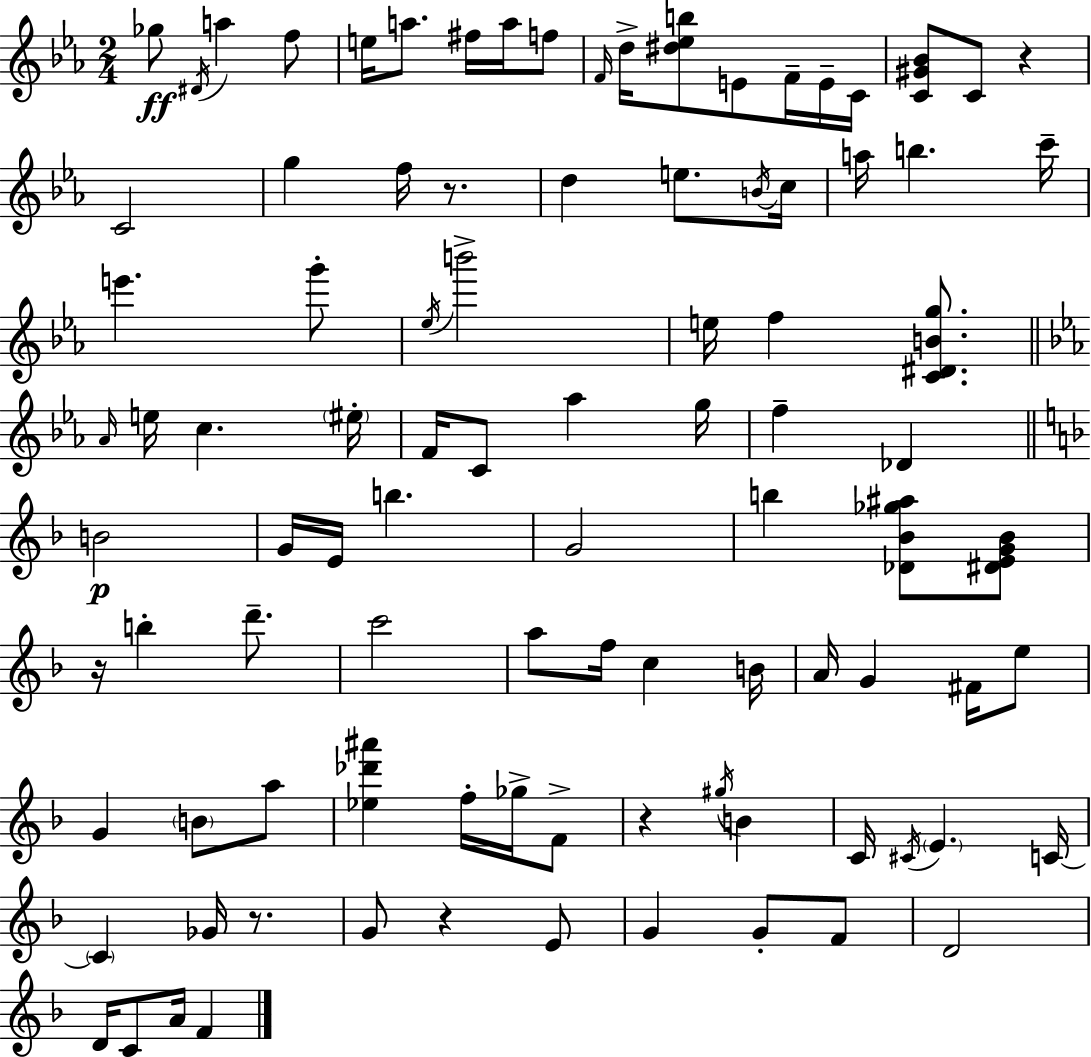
X:1
T:
M:2/4
L:1/8
K:Eb
!ff!_g {/^D/2} =a2 f | =e/2 =a3/2 ^f/2 =a/2 =f | {F/2} !accent!d/2 [^de=b] =E !tenuto!F/2 !tenuto!=E/2 C/2 | [C^GB] C z2 |
C4 | g2 f/2 z3/2 | d2 =e3/2 {/=B/2} c/2 | =a/2 =b3 !tenuto!c'/2 |
=e'3 .g' | {/e/2} !accent!=b'4 | =e/2 f2 [C^D=Bg]3/2 ||
K:Eb
{A/2} =e/2 c3 .^e/2 | F/2 C a2 g/2 | !tenuto!f2 _D2 ||
K:F
!p!=B4 | G/2 E/2 =b3 | G4 | =b2 [_D_B_g^a] [^DE=G_B] |
z/2 .=b2 !tenuto!d'3/2 | c'4 | a f/2 c2 =B/2 | A/2 G2 ^F/2 e |
G2 =B a | [_e_d'^a']2 .f/2 !accent!_g/2 !accent!F | z2 {/^g/2} =B2 | C/2 {/^C/2} E3 =C/2- |
C2 _G/2 z3/2 | G z2 E | G2 .G F | D4 |
D/2 C A/2 F2 |]